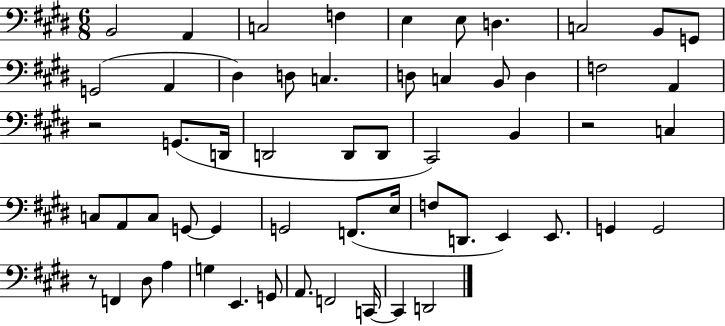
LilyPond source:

{
  \clef bass
  \numericTimeSignature
  \time 6/8
  \key e \major
  b,2 a,4 | c2 f4 | e4 e8 d4. | c2 b,8 g,8 | \break g,2( a,4 | dis4) d8 c4. | d8 c4 b,8 d4 | f2 a,4 | \break r2 g,8.( d,16 | d,2 d,8 d,8 | cis,2) b,4 | r2 c4 | \break c8 a,8 c8 g,8~ g,4 | g,2 f,8.( e16 | f8 d,8. e,4) e,8. | g,4 g,2 | \break r8 f,4 dis8 a4 | g4 e,4. g,8 | a,8. f,2 c,16~ | c,4 d,2 | \break \bar "|."
}